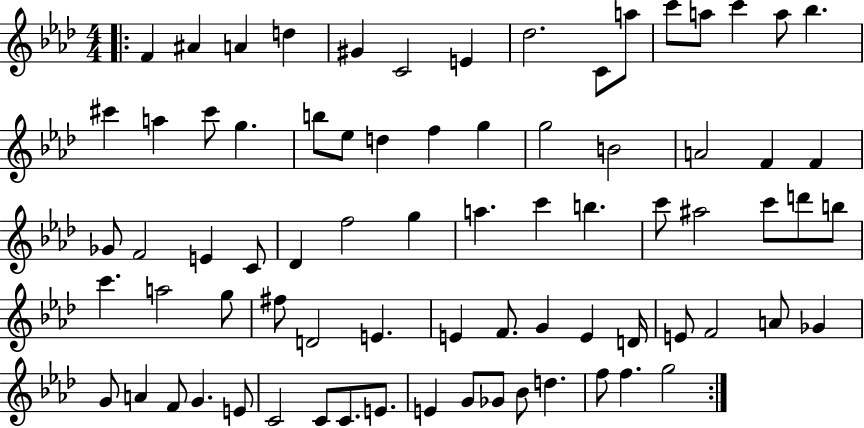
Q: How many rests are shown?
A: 0